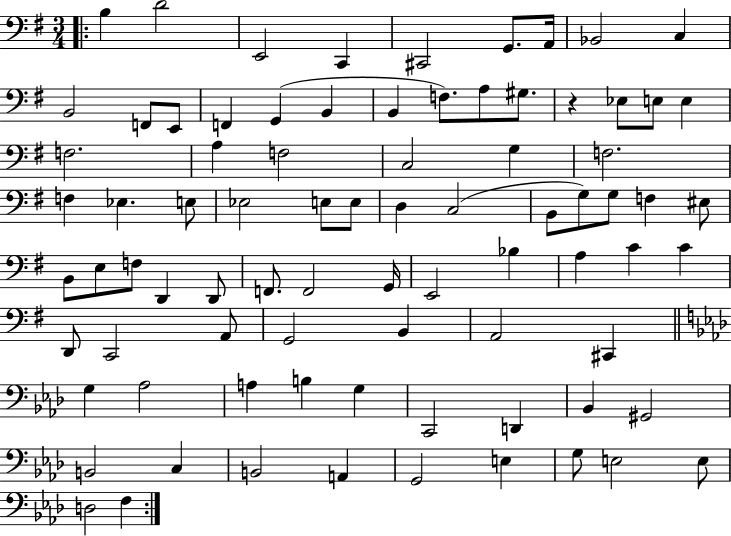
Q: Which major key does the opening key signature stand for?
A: G major